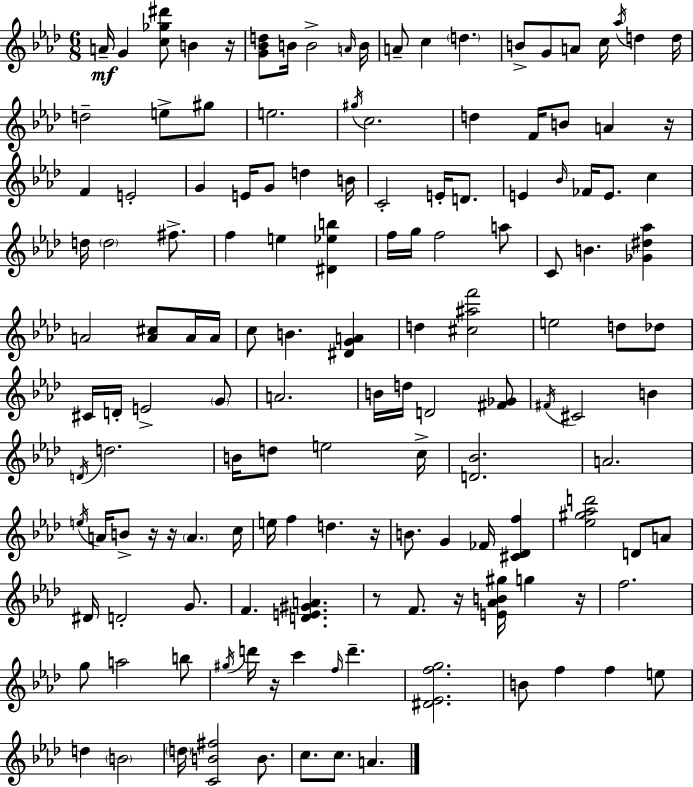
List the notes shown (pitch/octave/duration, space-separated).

A4/s G4/q [C5,Gb5,D#6]/e B4/q R/s [G4,Bb4,D5]/e B4/s B4/h {A4/s} B4/s A4/e C5/q D5/q. B4/e G4/e A4/e C5/s {Ab5/s} D5/q D5/s D5/h E5/e G#5/e E5/h. {G#5/s} C5/h. D5/q F4/s B4/e A4/q R/s F4/q E4/h G4/q E4/s G4/e D5/q B4/s C4/h E4/s D4/e. E4/q {Bb4/s} Fb4/s E4/e. C5/q D5/s D5/h F#5/e. F5/q E5/q [D#4,Eb5,B5]/q F5/s G5/s F5/h A5/e C4/e B4/q. [Gb4,D#5,Ab5]/q A4/h [A4,C#5]/e A4/s A4/s C5/e B4/q. [D#4,G4,A4]/q D5/q [C#5,A#5,F6]/h E5/h D5/e Db5/e C#4/s D4/s E4/h G4/e A4/h. B4/s D5/s D4/h [F#4,Gb4]/e {F#4/s} C#4/h B4/q {D4/s} D5/h. B4/s D5/e E5/h C5/s [D4,Bb4]/h. A4/h. {E5/s} A4/s B4/e R/s R/s A4/q. C5/s E5/s F5/q D5/q. R/s B4/e. G4/q Fb4/s [C#4,Db4,F5]/q [Eb5,G#5,Ab5,D6]/h D4/e A4/e D#4/s D4/h G4/e. F4/q. [D4,E4,G#4,A4]/q. R/e F4/e. R/s [E4,Ab4,B4,G#5]/s G5/q R/s F5/h. G5/e A5/h B5/e {G#5/s} D6/s R/s C6/q {F5/s} D6/q. [D#4,Eb4,F5,G5]/h. B4/e F5/q F5/q E5/e D5/q B4/h D5/s [C4,B4,F#5]/h B4/e. C5/e. C5/e. A4/q.